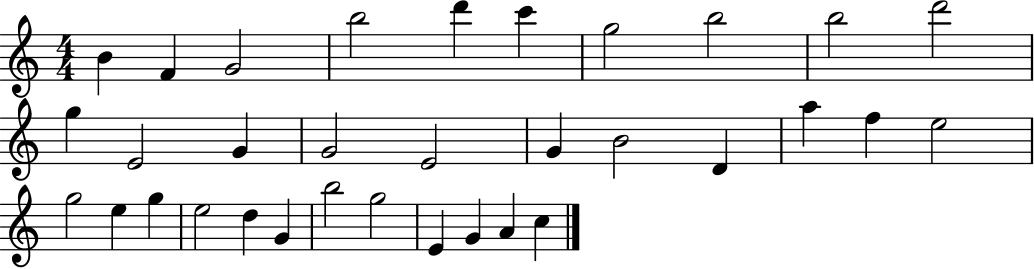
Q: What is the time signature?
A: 4/4